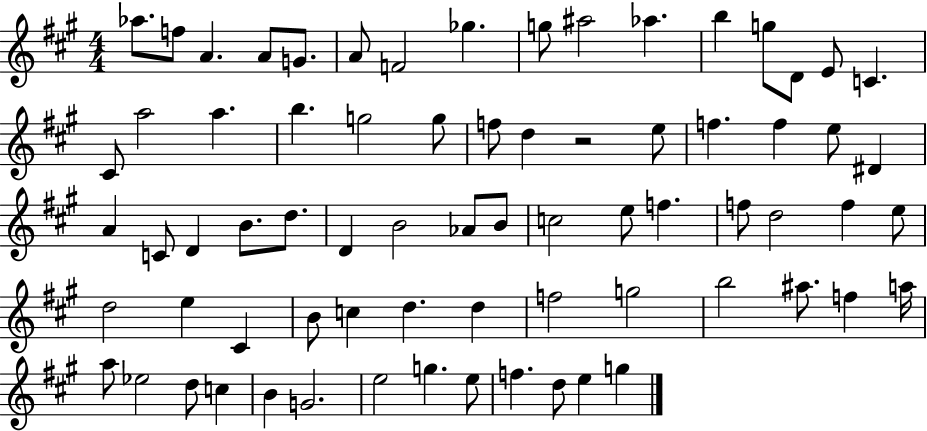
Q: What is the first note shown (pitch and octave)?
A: Ab5